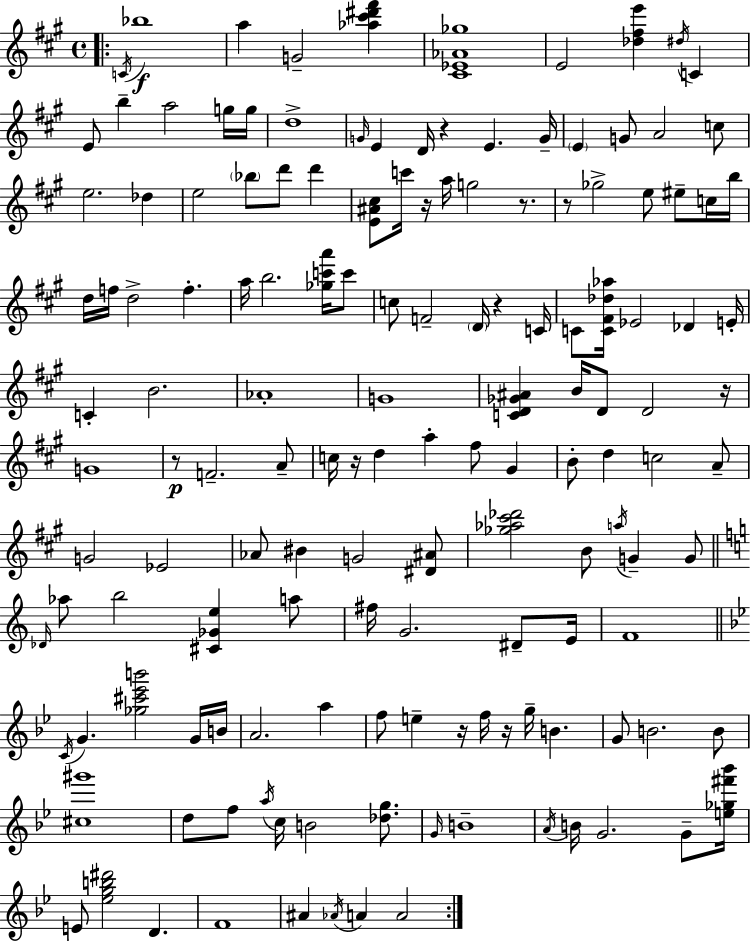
{
  \clef treble
  \time 4/4
  \defaultTimeSignature
  \key a \major
  \repeat volta 2 { \bar ".|:" \acciaccatura { c'16 }\f bes''1 | a''4 g'2-- <aes'' cis''' dis''' fis'''>4 | <cis' ees' aes' ges''>1 | e'2 <des'' fis'' e'''>4 \acciaccatura { dis''16 } c'4 | \break e'8 b''4-- a''2 g''16 g''16 | d''1-> | \grace { g'16 } e'4 d'16 r4 e'4. g'16-- | \parenthesize e'4 g'8 a'2 c''8 | \break e''2. des''4 | e''2 \parenthesize bes''8 d'''8 d'''4 | <e' ais' cis''>8 c'''16 r16 a''16 g''2 r8. | r8 ges''2-> e''8 eis''8-- c''16 b''16 | \break d''16 f''16 d''2-> f''4.-. | a''16 b''2. <ges'' c''' a'''>16 c'''8 | c''8 f'2-- \parenthesize d'16 r4 c'16 | c'8 <c' fis' des'' aes''>16 ees'2 des'4 e'16-. | \break c'4-. b'2. | aes'1-. | g'1 | <c' d' ges' ais'>4 b'16 d'8 d'2 r16 | \break g'1 | r8\p f'2.-- a'8-- | c''16 r16 d''4 a''4-. fis''8 gis'4 | b'8-. d''4 c''2 a'8-- | \break g'2 ees'2 | aes'8 bis'4 g'2 <dis' ais'>8 | <ges'' aes'' cis''' des'''>2 b'8 \acciaccatura { a''16 } g'4-- g'8 | \bar "||" \break \key c \major \grace { des'16 } aes''8 b''2 <cis' ges' e''>4 a''8 | fis''16 g'2. dis'8-- e'16 | f'1 | \bar "||" \break \key bes \major \acciaccatura { c'16 } g'4. <ges'' cis''' ees''' b'''>2 g'16 b'16 | a'2. a''4 | f''8 e''4-- r16 f''16 r16 g''16-- b'4. | g'8 b'2. b'8 | \break <cis'' gis'''>1 | d''8 f''8 \acciaccatura { a''16 } c''16 b'2 <des'' g''>8. | \grace { g'16 } b'1-- | \acciaccatura { a'16 } b'16 g'2. g'8-- <e'' ges'' fis''' bes'''>16 | \break e'8 <ees'' g'' b'' dis'''>2 d'4. | f'1 | ais'4 \acciaccatura { aes'16 } a'4 a'2 | }
}